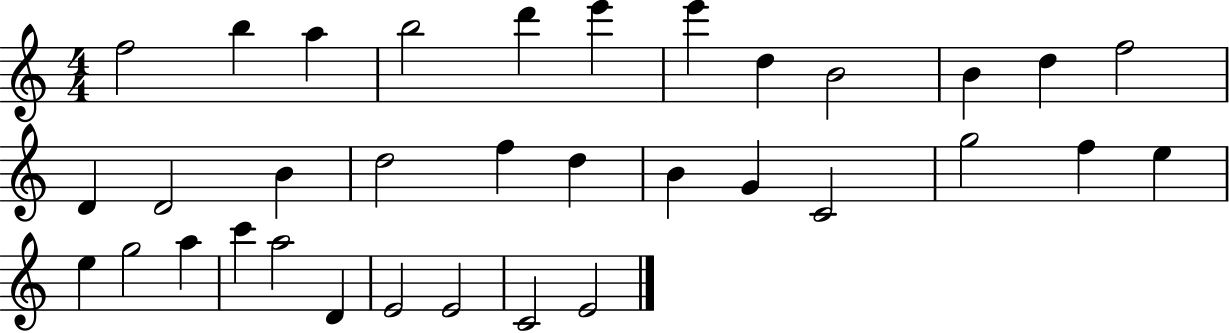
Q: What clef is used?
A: treble